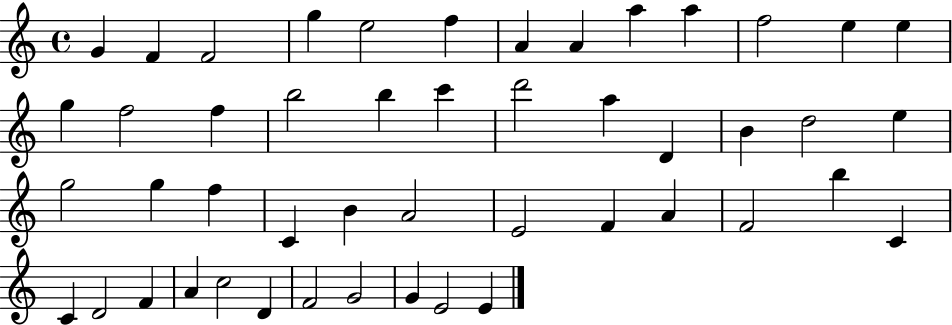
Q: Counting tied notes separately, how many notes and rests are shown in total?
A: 48